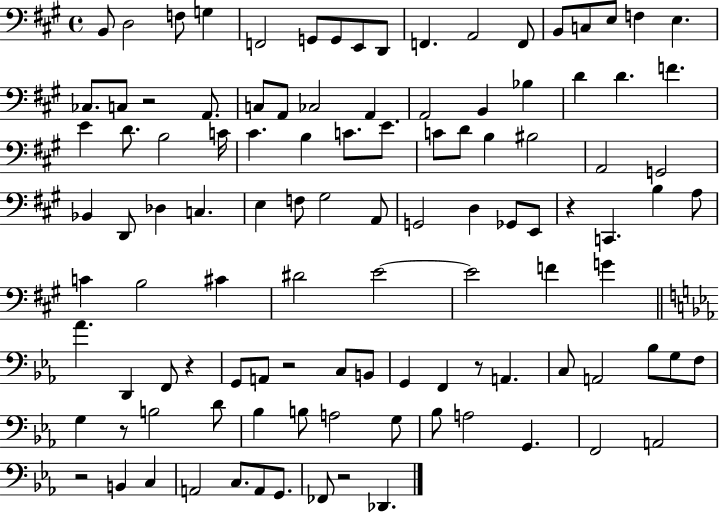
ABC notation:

X:1
T:
M:C
L:1/8
K:A clef=bass
B,, D,4 =F, =G,2 | =F,,4 =G,, =G,, E,, D,, | =F,,3 A,,4 =F,, | B,, =C, E, =F,2 E,3 |
_C,3/2 =C, z4 A,,3/2 | =C, A,, _C,4 A,,2 | A,,4 B,,2 _B,2 | D2 D3 =F3 |
E2 D3/2 B,4 =C/2 | C3 B,2 =C3/2 E3/2 | =C D B,2 ^B,4 | A,,4 =G,,4 |
_B,,2 D,, _D,2 =C,3 | E,2 =F, G,4 A,, | =G,,4 D,2 _G,, E,, | z2 =C,,3 B,2 A, |
=C2 B,4 ^C2 | ^D4 E4- | E4 =F2 =G2 ||
K:Cm clef=bass
A3 D,,2 F,, z2 | G,, =A,, z4 C, =B,, | G,,2 F,,2 z =A,,3 | C, =A,,4 B, G, F, |
G,2 z =B,4 D | B,2 =B, =A,4 G, | B, =A,4 G,,3 | F,,4 =A,,4 |
z4 =B,,2 C,2 | =A,,4 C,3/2 =A,, G,,3/2 | _F,, z4 _D,,3 |]